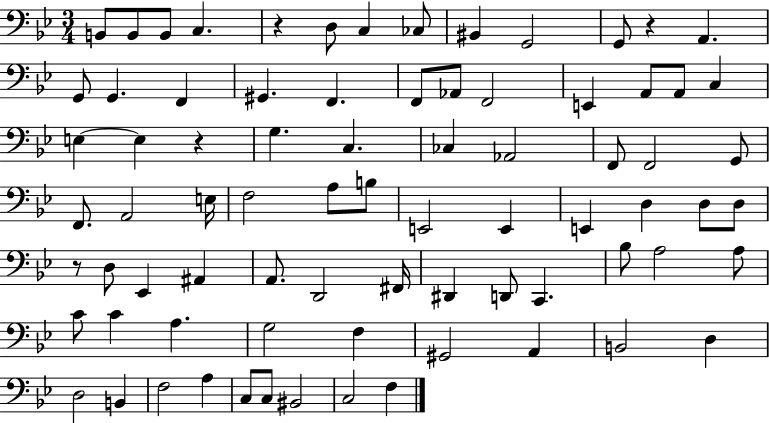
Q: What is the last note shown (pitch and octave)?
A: F3